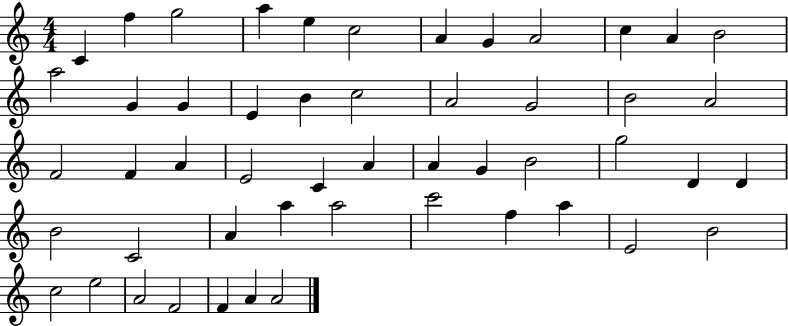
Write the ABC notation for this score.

X:1
T:
M:4/4
L:1/8
K:C
C2 f2 g4 | a2 e2 c4 | A2 G2 A4 | c2 A2 B4 |
a4 G2 G2 | E2 B2 c4 | A4 G4 | B4 A4 |
F4 F2 A2 | E4 C2 A2 | A2 G2 B4 | g4 D2 D2 |
B4 C4 | A2 a2 a4 | c'4 f2 a2 | E4 B4 |
c4 e4 | A4 F4 | F2 A2 A4 |]